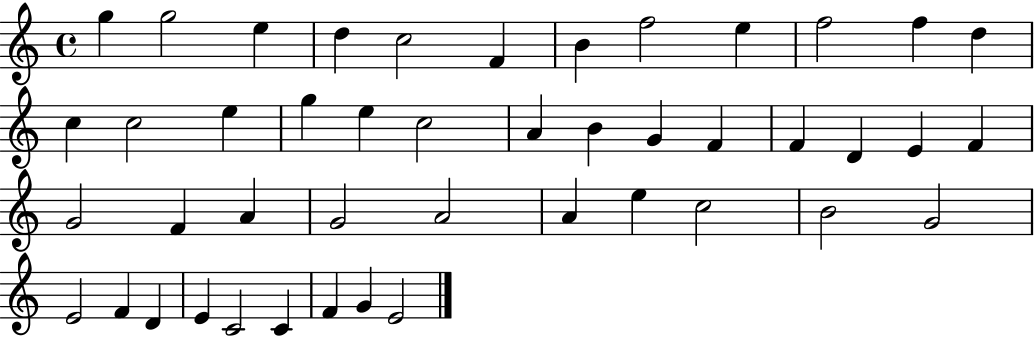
G5/q G5/h E5/q D5/q C5/h F4/q B4/q F5/h E5/q F5/h F5/q D5/q C5/q C5/h E5/q G5/q E5/q C5/h A4/q B4/q G4/q F4/q F4/q D4/q E4/q F4/q G4/h F4/q A4/q G4/h A4/h A4/q E5/q C5/h B4/h G4/h E4/h F4/q D4/q E4/q C4/h C4/q F4/q G4/q E4/h